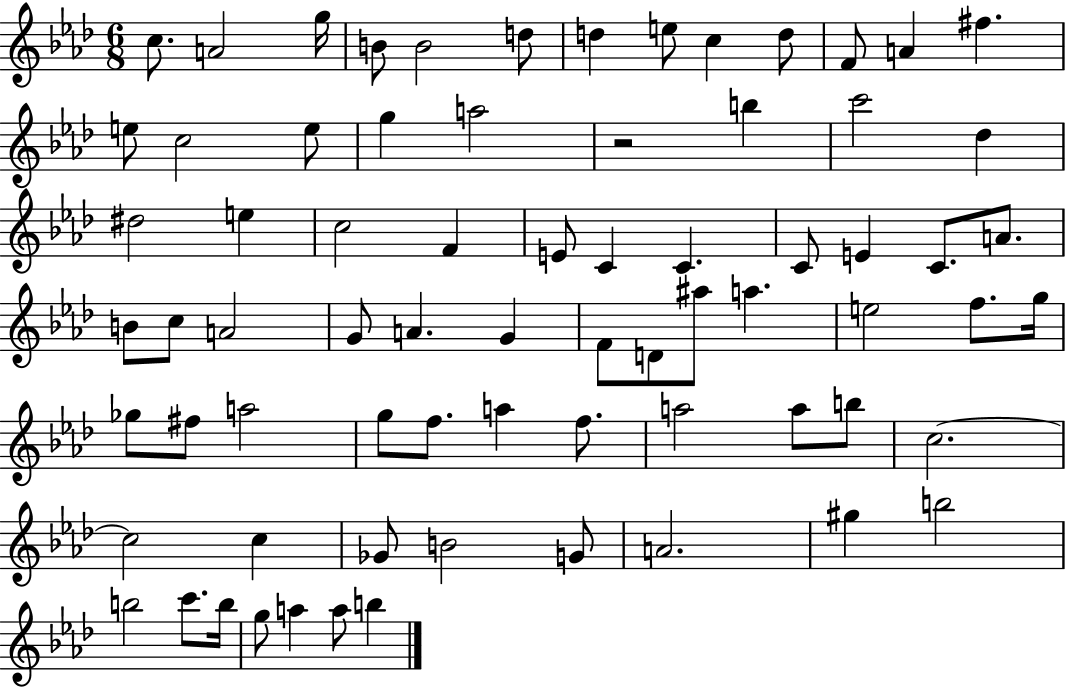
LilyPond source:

{
  \clef treble
  \numericTimeSignature
  \time 6/8
  \key aes \major
  c''8. a'2 g''16 | b'8 b'2 d''8 | d''4 e''8 c''4 d''8 | f'8 a'4 fis''4. | \break e''8 c''2 e''8 | g''4 a''2 | r2 b''4 | c'''2 des''4 | \break dis''2 e''4 | c''2 f'4 | e'8 c'4 c'4. | c'8 e'4 c'8. a'8. | \break b'8 c''8 a'2 | g'8 a'4. g'4 | f'8 d'8 ais''8 a''4. | e''2 f''8. g''16 | \break ges''8 fis''8 a''2 | g''8 f''8. a''4 f''8. | a''2 a''8 b''8 | c''2.~ | \break c''2 c''4 | ges'8 b'2 g'8 | a'2. | gis''4 b''2 | \break b''2 c'''8. b''16 | g''8 a''4 a''8 b''4 | \bar "|."
}